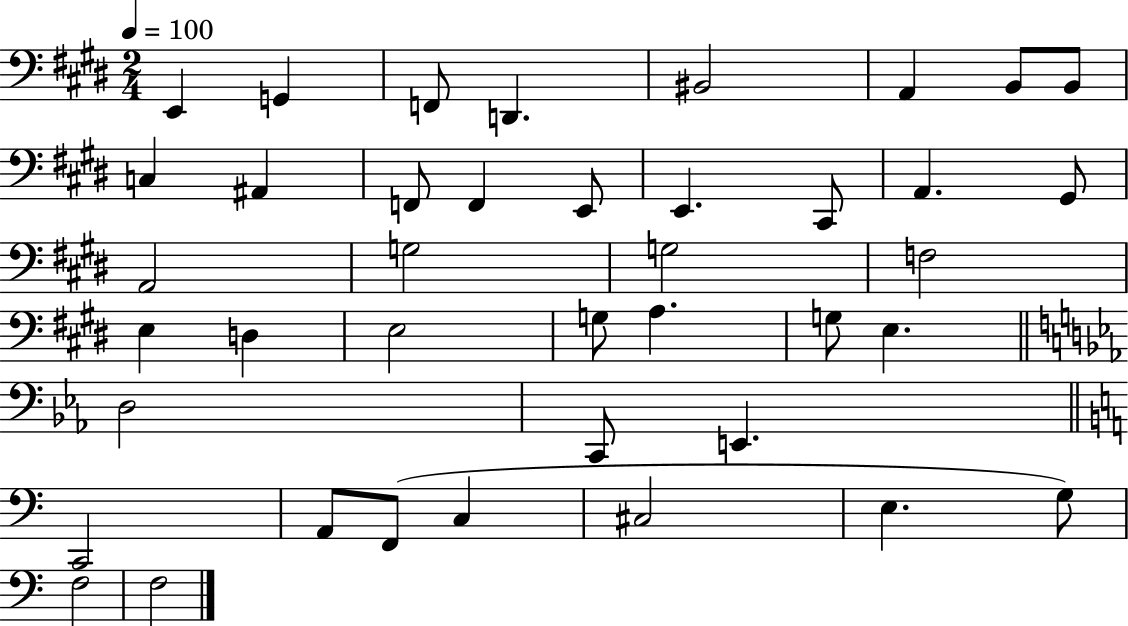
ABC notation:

X:1
T:
M:2/4
L:1/8
Q:1/4=100
K:E clef=bass
E,,2 =G,,2 | =F,, =D,,3 | ^B,,4 | A,,2 B,, B,, |
=C,2 ^A,,2 | =F,, =F,,2 E,, | E,,3 C,, | A,,3 G,, |
A,,4 | =G,4 | =G,4 | =F,4 |
E,2 =D,2 | E,4 | =G, A,3 | =G, E,3 ||
K:Eb clef=bass
D,4 | C,, =E,,3 ||
K:Am clef=bass
C,,4 | A,, (F,, C,2 | ^C,4 | E,3 G,) |
F,4 | F,4 |]